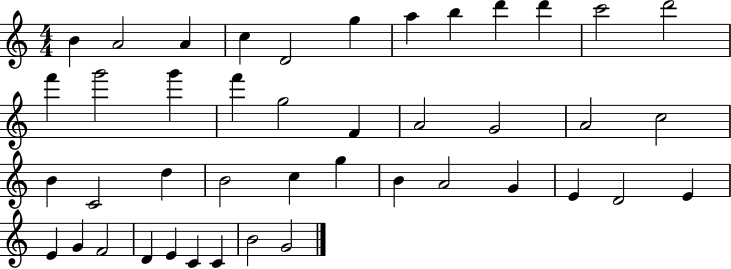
{
  \clef treble
  \numericTimeSignature
  \time 4/4
  \key c \major
  b'4 a'2 a'4 | c''4 d'2 g''4 | a''4 b''4 d'''4 d'''4 | c'''2 d'''2 | \break f'''4 g'''2 g'''4 | f'''4 g''2 f'4 | a'2 g'2 | a'2 c''2 | \break b'4 c'2 d''4 | b'2 c''4 g''4 | b'4 a'2 g'4 | e'4 d'2 e'4 | \break e'4 g'4 f'2 | d'4 e'4 c'4 c'4 | b'2 g'2 | \bar "|."
}